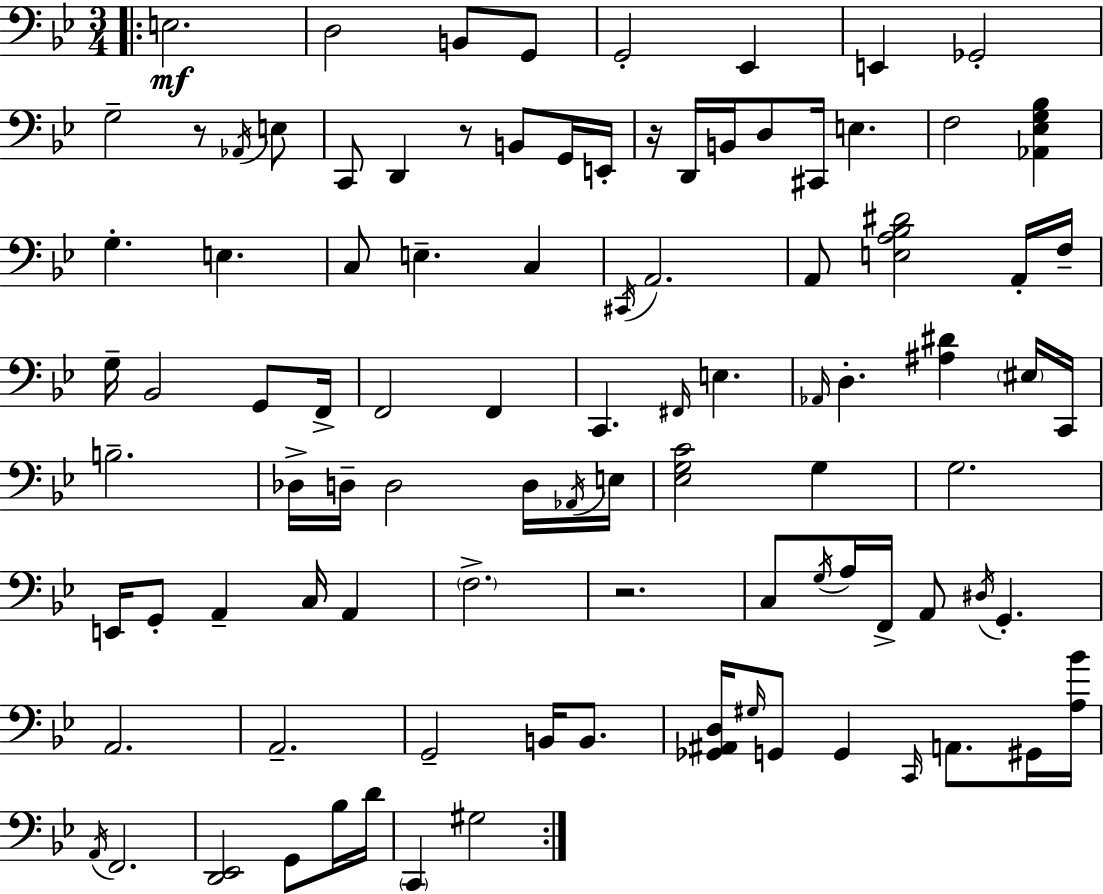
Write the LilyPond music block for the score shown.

{
  \clef bass
  \numericTimeSignature
  \time 3/4
  \key g \minor
  \repeat volta 2 { \bar ".|:" e2.\mf | d2 b,8 g,8 | g,2-. ees,4 | e,4 ges,2-. | \break g2-- r8 \acciaccatura { aes,16 } e8 | c,8 d,4 r8 b,8 g,16 e,16-. | r16 d,16 b,16 d8 cis,16 e4. | f2 <aes, ees g bes>4 | \break g4.-. e4. | c8 e4.-- c4 | \acciaccatura { cis,16 } a,2. | a,8 <e a bes dis'>2 a,16-. f16-- | \break g16-- bes,2 g,8 f,16-> | f,2 f,4 | c,4. \grace { fis,16 } e4. | \grace { aes,16 } d4.-. <ais dis'>4 \parenthesize eis16 c,16 | \break b2.-- | des16-> d16-- d2 d16 \acciaccatura { aes,16 } e16 | <ees g c'>2 g4 | g2. | \break e,16 g,8-. a,4-- c16 a,4 | \parenthesize f2.-> | r2. | c8 \acciaccatura { g16 } a16 f,16-> a,8 \acciaccatura { dis16 } g,4.-. | \break a,2. | a,2.-- | g,2-- b,16 b,8. | <ges, ais, d>16 \grace { gis16 } g,8 g,4 \grace { c,16 } a,8. gis,16 <a bes'>16 | \break \acciaccatura { a,16 } f,2. | <d, ees,>2 g,8 bes16 d'16 | \parenthesize c,4 gis2 | }
}